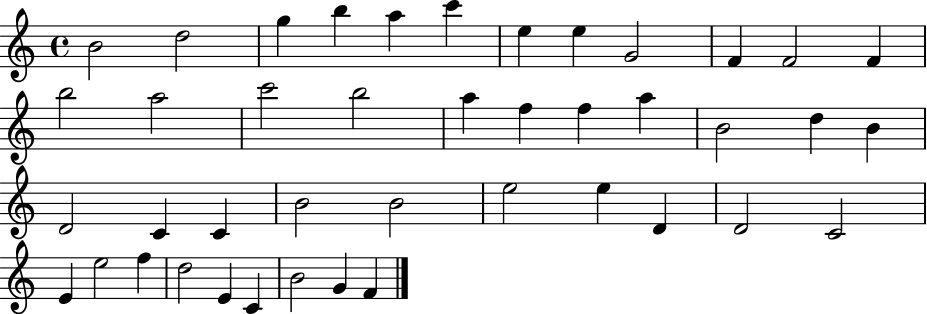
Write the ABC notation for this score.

X:1
T:
M:C
L:1/8
K:C
B4 d4 | g2 b2 a2 c'2 | e2 e2 G4 | F2 F4 F2 |
b4 a4 | c'4 b4 | a2 f2 f2 a2 | B4 d2 B2 |
D4 C2 C2 | B4 B4 | e4 e2 D2 | D4 C4 |
E2 e4 f2 | d4 E2 C2 | B4 G2 F2 |]